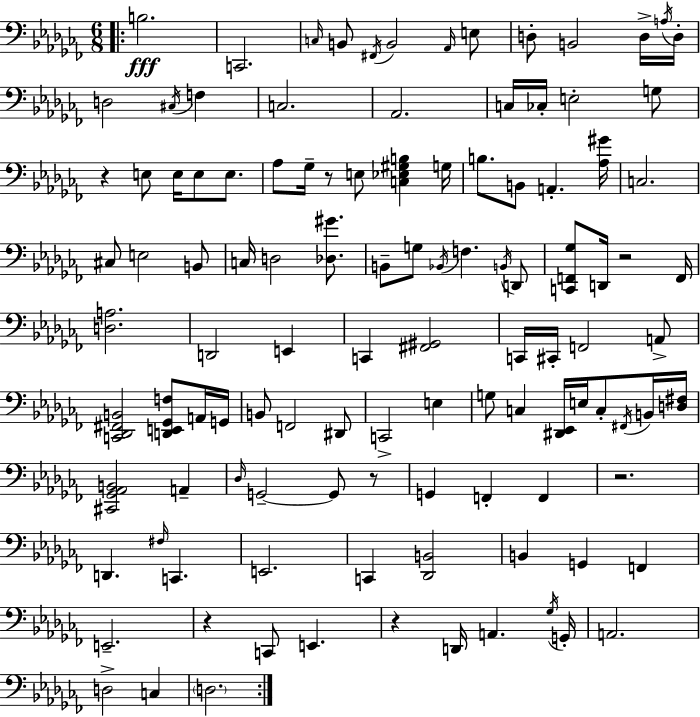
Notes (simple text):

B3/h. C2/h. {C3/s} B2/e {F#2/s} B2/h {Ab2/s} E3/e D3/e B2/h D3/s {A3/s} D3/s D3/h {C#3/s} F3/q C3/h. Ab2/h. C3/s Cb3/s E3/h G3/e R/q E3/e E3/s E3/e E3/e. Ab3/e Gb3/s R/e E3/e [C3,Eb3,G#3,B3]/q G3/s B3/e. B2/e A2/q. [Ab3,G#4]/s C3/h. C#3/e E3/h B2/e C3/s D3/h [Db3,G#4]/e. B2/e G3/e {Bb2/s} F3/q. {B2/s} D2/e [C2,F2,Gb3]/e D2/s R/h F2/s [D3,A3]/h. D2/h E2/q C2/q [F#2,G#2]/h C2/s C#2/s F2/h A2/e [C2,Db2,F#2,B2]/h [D2,E2,Gb2,F3]/e A2/s G2/s B2/e F2/h D#2/e C2/h E3/q G3/e C3/q [D#2,Eb2]/s E3/s C3/e {F#2/s} B2/s [D3,F#3]/s [C#2,Gb2,Ab2,B2]/h A2/q {Db3/s} G2/h G2/e R/e G2/q F2/q F2/q R/h. D2/q. {F#3/s} C2/q. E2/h. C2/q [Db2,B2]/h B2/q G2/q F2/q E2/h. R/q C2/e E2/q. R/q D2/s A2/q. {Gb3/s} G2/s A2/h. D3/h C3/q D3/h.